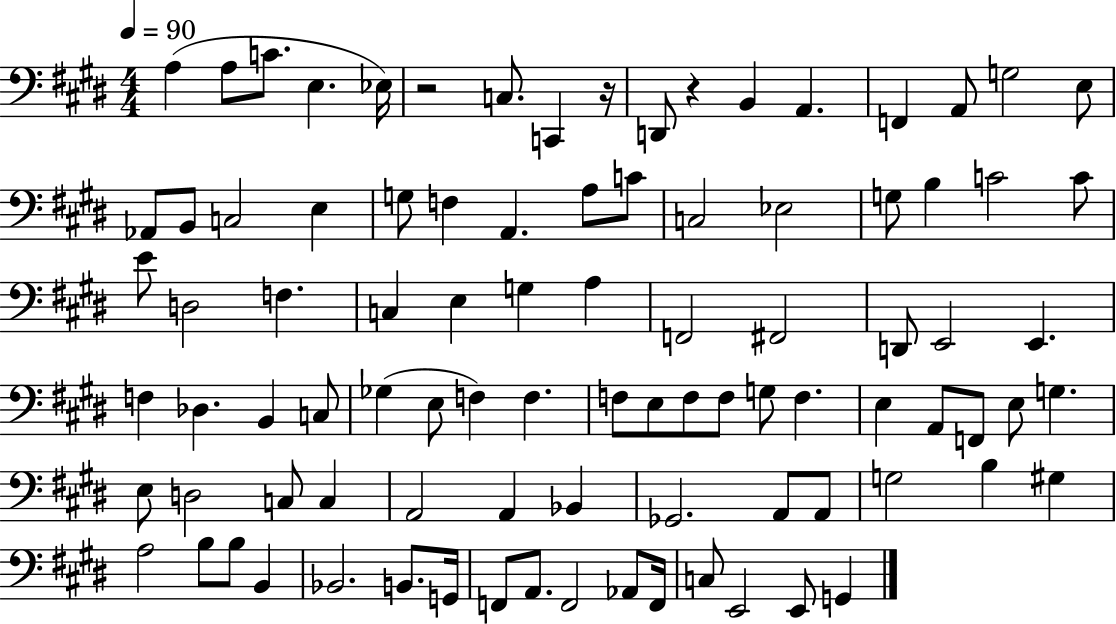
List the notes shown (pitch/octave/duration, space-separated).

A3/q A3/e C4/e. E3/q. Eb3/s R/h C3/e. C2/q R/s D2/e R/q B2/q A2/q. F2/q A2/e G3/h E3/e Ab2/e B2/e C3/h E3/q G3/e F3/q A2/q. A3/e C4/e C3/h Eb3/h G3/e B3/q C4/h C4/e E4/e D3/h F3/q. C3/q E3/q G3/q A3/q F2/h F#2/h D2/e E2/h E2/q. F3/q Db3/q. B2/q C3/e Gb3/q E3/e F3/q F3/q. F3/e E3/e F3/e F3/e G3/e F3/q. E3/q A2/e F2/e E3/e G3/q. E3/e D3/h C3/e C3/q A2/h A2/q Bb2/q Gb2/h. A2/e A2/e G3/h B3/q G#3/q A3/h B3/e B3/e B2/q Bb2/h. B2/e. G2/s F2/e A2/e. F2/h Ab2/e F2/s C3/e E2/h E2/e G2/q